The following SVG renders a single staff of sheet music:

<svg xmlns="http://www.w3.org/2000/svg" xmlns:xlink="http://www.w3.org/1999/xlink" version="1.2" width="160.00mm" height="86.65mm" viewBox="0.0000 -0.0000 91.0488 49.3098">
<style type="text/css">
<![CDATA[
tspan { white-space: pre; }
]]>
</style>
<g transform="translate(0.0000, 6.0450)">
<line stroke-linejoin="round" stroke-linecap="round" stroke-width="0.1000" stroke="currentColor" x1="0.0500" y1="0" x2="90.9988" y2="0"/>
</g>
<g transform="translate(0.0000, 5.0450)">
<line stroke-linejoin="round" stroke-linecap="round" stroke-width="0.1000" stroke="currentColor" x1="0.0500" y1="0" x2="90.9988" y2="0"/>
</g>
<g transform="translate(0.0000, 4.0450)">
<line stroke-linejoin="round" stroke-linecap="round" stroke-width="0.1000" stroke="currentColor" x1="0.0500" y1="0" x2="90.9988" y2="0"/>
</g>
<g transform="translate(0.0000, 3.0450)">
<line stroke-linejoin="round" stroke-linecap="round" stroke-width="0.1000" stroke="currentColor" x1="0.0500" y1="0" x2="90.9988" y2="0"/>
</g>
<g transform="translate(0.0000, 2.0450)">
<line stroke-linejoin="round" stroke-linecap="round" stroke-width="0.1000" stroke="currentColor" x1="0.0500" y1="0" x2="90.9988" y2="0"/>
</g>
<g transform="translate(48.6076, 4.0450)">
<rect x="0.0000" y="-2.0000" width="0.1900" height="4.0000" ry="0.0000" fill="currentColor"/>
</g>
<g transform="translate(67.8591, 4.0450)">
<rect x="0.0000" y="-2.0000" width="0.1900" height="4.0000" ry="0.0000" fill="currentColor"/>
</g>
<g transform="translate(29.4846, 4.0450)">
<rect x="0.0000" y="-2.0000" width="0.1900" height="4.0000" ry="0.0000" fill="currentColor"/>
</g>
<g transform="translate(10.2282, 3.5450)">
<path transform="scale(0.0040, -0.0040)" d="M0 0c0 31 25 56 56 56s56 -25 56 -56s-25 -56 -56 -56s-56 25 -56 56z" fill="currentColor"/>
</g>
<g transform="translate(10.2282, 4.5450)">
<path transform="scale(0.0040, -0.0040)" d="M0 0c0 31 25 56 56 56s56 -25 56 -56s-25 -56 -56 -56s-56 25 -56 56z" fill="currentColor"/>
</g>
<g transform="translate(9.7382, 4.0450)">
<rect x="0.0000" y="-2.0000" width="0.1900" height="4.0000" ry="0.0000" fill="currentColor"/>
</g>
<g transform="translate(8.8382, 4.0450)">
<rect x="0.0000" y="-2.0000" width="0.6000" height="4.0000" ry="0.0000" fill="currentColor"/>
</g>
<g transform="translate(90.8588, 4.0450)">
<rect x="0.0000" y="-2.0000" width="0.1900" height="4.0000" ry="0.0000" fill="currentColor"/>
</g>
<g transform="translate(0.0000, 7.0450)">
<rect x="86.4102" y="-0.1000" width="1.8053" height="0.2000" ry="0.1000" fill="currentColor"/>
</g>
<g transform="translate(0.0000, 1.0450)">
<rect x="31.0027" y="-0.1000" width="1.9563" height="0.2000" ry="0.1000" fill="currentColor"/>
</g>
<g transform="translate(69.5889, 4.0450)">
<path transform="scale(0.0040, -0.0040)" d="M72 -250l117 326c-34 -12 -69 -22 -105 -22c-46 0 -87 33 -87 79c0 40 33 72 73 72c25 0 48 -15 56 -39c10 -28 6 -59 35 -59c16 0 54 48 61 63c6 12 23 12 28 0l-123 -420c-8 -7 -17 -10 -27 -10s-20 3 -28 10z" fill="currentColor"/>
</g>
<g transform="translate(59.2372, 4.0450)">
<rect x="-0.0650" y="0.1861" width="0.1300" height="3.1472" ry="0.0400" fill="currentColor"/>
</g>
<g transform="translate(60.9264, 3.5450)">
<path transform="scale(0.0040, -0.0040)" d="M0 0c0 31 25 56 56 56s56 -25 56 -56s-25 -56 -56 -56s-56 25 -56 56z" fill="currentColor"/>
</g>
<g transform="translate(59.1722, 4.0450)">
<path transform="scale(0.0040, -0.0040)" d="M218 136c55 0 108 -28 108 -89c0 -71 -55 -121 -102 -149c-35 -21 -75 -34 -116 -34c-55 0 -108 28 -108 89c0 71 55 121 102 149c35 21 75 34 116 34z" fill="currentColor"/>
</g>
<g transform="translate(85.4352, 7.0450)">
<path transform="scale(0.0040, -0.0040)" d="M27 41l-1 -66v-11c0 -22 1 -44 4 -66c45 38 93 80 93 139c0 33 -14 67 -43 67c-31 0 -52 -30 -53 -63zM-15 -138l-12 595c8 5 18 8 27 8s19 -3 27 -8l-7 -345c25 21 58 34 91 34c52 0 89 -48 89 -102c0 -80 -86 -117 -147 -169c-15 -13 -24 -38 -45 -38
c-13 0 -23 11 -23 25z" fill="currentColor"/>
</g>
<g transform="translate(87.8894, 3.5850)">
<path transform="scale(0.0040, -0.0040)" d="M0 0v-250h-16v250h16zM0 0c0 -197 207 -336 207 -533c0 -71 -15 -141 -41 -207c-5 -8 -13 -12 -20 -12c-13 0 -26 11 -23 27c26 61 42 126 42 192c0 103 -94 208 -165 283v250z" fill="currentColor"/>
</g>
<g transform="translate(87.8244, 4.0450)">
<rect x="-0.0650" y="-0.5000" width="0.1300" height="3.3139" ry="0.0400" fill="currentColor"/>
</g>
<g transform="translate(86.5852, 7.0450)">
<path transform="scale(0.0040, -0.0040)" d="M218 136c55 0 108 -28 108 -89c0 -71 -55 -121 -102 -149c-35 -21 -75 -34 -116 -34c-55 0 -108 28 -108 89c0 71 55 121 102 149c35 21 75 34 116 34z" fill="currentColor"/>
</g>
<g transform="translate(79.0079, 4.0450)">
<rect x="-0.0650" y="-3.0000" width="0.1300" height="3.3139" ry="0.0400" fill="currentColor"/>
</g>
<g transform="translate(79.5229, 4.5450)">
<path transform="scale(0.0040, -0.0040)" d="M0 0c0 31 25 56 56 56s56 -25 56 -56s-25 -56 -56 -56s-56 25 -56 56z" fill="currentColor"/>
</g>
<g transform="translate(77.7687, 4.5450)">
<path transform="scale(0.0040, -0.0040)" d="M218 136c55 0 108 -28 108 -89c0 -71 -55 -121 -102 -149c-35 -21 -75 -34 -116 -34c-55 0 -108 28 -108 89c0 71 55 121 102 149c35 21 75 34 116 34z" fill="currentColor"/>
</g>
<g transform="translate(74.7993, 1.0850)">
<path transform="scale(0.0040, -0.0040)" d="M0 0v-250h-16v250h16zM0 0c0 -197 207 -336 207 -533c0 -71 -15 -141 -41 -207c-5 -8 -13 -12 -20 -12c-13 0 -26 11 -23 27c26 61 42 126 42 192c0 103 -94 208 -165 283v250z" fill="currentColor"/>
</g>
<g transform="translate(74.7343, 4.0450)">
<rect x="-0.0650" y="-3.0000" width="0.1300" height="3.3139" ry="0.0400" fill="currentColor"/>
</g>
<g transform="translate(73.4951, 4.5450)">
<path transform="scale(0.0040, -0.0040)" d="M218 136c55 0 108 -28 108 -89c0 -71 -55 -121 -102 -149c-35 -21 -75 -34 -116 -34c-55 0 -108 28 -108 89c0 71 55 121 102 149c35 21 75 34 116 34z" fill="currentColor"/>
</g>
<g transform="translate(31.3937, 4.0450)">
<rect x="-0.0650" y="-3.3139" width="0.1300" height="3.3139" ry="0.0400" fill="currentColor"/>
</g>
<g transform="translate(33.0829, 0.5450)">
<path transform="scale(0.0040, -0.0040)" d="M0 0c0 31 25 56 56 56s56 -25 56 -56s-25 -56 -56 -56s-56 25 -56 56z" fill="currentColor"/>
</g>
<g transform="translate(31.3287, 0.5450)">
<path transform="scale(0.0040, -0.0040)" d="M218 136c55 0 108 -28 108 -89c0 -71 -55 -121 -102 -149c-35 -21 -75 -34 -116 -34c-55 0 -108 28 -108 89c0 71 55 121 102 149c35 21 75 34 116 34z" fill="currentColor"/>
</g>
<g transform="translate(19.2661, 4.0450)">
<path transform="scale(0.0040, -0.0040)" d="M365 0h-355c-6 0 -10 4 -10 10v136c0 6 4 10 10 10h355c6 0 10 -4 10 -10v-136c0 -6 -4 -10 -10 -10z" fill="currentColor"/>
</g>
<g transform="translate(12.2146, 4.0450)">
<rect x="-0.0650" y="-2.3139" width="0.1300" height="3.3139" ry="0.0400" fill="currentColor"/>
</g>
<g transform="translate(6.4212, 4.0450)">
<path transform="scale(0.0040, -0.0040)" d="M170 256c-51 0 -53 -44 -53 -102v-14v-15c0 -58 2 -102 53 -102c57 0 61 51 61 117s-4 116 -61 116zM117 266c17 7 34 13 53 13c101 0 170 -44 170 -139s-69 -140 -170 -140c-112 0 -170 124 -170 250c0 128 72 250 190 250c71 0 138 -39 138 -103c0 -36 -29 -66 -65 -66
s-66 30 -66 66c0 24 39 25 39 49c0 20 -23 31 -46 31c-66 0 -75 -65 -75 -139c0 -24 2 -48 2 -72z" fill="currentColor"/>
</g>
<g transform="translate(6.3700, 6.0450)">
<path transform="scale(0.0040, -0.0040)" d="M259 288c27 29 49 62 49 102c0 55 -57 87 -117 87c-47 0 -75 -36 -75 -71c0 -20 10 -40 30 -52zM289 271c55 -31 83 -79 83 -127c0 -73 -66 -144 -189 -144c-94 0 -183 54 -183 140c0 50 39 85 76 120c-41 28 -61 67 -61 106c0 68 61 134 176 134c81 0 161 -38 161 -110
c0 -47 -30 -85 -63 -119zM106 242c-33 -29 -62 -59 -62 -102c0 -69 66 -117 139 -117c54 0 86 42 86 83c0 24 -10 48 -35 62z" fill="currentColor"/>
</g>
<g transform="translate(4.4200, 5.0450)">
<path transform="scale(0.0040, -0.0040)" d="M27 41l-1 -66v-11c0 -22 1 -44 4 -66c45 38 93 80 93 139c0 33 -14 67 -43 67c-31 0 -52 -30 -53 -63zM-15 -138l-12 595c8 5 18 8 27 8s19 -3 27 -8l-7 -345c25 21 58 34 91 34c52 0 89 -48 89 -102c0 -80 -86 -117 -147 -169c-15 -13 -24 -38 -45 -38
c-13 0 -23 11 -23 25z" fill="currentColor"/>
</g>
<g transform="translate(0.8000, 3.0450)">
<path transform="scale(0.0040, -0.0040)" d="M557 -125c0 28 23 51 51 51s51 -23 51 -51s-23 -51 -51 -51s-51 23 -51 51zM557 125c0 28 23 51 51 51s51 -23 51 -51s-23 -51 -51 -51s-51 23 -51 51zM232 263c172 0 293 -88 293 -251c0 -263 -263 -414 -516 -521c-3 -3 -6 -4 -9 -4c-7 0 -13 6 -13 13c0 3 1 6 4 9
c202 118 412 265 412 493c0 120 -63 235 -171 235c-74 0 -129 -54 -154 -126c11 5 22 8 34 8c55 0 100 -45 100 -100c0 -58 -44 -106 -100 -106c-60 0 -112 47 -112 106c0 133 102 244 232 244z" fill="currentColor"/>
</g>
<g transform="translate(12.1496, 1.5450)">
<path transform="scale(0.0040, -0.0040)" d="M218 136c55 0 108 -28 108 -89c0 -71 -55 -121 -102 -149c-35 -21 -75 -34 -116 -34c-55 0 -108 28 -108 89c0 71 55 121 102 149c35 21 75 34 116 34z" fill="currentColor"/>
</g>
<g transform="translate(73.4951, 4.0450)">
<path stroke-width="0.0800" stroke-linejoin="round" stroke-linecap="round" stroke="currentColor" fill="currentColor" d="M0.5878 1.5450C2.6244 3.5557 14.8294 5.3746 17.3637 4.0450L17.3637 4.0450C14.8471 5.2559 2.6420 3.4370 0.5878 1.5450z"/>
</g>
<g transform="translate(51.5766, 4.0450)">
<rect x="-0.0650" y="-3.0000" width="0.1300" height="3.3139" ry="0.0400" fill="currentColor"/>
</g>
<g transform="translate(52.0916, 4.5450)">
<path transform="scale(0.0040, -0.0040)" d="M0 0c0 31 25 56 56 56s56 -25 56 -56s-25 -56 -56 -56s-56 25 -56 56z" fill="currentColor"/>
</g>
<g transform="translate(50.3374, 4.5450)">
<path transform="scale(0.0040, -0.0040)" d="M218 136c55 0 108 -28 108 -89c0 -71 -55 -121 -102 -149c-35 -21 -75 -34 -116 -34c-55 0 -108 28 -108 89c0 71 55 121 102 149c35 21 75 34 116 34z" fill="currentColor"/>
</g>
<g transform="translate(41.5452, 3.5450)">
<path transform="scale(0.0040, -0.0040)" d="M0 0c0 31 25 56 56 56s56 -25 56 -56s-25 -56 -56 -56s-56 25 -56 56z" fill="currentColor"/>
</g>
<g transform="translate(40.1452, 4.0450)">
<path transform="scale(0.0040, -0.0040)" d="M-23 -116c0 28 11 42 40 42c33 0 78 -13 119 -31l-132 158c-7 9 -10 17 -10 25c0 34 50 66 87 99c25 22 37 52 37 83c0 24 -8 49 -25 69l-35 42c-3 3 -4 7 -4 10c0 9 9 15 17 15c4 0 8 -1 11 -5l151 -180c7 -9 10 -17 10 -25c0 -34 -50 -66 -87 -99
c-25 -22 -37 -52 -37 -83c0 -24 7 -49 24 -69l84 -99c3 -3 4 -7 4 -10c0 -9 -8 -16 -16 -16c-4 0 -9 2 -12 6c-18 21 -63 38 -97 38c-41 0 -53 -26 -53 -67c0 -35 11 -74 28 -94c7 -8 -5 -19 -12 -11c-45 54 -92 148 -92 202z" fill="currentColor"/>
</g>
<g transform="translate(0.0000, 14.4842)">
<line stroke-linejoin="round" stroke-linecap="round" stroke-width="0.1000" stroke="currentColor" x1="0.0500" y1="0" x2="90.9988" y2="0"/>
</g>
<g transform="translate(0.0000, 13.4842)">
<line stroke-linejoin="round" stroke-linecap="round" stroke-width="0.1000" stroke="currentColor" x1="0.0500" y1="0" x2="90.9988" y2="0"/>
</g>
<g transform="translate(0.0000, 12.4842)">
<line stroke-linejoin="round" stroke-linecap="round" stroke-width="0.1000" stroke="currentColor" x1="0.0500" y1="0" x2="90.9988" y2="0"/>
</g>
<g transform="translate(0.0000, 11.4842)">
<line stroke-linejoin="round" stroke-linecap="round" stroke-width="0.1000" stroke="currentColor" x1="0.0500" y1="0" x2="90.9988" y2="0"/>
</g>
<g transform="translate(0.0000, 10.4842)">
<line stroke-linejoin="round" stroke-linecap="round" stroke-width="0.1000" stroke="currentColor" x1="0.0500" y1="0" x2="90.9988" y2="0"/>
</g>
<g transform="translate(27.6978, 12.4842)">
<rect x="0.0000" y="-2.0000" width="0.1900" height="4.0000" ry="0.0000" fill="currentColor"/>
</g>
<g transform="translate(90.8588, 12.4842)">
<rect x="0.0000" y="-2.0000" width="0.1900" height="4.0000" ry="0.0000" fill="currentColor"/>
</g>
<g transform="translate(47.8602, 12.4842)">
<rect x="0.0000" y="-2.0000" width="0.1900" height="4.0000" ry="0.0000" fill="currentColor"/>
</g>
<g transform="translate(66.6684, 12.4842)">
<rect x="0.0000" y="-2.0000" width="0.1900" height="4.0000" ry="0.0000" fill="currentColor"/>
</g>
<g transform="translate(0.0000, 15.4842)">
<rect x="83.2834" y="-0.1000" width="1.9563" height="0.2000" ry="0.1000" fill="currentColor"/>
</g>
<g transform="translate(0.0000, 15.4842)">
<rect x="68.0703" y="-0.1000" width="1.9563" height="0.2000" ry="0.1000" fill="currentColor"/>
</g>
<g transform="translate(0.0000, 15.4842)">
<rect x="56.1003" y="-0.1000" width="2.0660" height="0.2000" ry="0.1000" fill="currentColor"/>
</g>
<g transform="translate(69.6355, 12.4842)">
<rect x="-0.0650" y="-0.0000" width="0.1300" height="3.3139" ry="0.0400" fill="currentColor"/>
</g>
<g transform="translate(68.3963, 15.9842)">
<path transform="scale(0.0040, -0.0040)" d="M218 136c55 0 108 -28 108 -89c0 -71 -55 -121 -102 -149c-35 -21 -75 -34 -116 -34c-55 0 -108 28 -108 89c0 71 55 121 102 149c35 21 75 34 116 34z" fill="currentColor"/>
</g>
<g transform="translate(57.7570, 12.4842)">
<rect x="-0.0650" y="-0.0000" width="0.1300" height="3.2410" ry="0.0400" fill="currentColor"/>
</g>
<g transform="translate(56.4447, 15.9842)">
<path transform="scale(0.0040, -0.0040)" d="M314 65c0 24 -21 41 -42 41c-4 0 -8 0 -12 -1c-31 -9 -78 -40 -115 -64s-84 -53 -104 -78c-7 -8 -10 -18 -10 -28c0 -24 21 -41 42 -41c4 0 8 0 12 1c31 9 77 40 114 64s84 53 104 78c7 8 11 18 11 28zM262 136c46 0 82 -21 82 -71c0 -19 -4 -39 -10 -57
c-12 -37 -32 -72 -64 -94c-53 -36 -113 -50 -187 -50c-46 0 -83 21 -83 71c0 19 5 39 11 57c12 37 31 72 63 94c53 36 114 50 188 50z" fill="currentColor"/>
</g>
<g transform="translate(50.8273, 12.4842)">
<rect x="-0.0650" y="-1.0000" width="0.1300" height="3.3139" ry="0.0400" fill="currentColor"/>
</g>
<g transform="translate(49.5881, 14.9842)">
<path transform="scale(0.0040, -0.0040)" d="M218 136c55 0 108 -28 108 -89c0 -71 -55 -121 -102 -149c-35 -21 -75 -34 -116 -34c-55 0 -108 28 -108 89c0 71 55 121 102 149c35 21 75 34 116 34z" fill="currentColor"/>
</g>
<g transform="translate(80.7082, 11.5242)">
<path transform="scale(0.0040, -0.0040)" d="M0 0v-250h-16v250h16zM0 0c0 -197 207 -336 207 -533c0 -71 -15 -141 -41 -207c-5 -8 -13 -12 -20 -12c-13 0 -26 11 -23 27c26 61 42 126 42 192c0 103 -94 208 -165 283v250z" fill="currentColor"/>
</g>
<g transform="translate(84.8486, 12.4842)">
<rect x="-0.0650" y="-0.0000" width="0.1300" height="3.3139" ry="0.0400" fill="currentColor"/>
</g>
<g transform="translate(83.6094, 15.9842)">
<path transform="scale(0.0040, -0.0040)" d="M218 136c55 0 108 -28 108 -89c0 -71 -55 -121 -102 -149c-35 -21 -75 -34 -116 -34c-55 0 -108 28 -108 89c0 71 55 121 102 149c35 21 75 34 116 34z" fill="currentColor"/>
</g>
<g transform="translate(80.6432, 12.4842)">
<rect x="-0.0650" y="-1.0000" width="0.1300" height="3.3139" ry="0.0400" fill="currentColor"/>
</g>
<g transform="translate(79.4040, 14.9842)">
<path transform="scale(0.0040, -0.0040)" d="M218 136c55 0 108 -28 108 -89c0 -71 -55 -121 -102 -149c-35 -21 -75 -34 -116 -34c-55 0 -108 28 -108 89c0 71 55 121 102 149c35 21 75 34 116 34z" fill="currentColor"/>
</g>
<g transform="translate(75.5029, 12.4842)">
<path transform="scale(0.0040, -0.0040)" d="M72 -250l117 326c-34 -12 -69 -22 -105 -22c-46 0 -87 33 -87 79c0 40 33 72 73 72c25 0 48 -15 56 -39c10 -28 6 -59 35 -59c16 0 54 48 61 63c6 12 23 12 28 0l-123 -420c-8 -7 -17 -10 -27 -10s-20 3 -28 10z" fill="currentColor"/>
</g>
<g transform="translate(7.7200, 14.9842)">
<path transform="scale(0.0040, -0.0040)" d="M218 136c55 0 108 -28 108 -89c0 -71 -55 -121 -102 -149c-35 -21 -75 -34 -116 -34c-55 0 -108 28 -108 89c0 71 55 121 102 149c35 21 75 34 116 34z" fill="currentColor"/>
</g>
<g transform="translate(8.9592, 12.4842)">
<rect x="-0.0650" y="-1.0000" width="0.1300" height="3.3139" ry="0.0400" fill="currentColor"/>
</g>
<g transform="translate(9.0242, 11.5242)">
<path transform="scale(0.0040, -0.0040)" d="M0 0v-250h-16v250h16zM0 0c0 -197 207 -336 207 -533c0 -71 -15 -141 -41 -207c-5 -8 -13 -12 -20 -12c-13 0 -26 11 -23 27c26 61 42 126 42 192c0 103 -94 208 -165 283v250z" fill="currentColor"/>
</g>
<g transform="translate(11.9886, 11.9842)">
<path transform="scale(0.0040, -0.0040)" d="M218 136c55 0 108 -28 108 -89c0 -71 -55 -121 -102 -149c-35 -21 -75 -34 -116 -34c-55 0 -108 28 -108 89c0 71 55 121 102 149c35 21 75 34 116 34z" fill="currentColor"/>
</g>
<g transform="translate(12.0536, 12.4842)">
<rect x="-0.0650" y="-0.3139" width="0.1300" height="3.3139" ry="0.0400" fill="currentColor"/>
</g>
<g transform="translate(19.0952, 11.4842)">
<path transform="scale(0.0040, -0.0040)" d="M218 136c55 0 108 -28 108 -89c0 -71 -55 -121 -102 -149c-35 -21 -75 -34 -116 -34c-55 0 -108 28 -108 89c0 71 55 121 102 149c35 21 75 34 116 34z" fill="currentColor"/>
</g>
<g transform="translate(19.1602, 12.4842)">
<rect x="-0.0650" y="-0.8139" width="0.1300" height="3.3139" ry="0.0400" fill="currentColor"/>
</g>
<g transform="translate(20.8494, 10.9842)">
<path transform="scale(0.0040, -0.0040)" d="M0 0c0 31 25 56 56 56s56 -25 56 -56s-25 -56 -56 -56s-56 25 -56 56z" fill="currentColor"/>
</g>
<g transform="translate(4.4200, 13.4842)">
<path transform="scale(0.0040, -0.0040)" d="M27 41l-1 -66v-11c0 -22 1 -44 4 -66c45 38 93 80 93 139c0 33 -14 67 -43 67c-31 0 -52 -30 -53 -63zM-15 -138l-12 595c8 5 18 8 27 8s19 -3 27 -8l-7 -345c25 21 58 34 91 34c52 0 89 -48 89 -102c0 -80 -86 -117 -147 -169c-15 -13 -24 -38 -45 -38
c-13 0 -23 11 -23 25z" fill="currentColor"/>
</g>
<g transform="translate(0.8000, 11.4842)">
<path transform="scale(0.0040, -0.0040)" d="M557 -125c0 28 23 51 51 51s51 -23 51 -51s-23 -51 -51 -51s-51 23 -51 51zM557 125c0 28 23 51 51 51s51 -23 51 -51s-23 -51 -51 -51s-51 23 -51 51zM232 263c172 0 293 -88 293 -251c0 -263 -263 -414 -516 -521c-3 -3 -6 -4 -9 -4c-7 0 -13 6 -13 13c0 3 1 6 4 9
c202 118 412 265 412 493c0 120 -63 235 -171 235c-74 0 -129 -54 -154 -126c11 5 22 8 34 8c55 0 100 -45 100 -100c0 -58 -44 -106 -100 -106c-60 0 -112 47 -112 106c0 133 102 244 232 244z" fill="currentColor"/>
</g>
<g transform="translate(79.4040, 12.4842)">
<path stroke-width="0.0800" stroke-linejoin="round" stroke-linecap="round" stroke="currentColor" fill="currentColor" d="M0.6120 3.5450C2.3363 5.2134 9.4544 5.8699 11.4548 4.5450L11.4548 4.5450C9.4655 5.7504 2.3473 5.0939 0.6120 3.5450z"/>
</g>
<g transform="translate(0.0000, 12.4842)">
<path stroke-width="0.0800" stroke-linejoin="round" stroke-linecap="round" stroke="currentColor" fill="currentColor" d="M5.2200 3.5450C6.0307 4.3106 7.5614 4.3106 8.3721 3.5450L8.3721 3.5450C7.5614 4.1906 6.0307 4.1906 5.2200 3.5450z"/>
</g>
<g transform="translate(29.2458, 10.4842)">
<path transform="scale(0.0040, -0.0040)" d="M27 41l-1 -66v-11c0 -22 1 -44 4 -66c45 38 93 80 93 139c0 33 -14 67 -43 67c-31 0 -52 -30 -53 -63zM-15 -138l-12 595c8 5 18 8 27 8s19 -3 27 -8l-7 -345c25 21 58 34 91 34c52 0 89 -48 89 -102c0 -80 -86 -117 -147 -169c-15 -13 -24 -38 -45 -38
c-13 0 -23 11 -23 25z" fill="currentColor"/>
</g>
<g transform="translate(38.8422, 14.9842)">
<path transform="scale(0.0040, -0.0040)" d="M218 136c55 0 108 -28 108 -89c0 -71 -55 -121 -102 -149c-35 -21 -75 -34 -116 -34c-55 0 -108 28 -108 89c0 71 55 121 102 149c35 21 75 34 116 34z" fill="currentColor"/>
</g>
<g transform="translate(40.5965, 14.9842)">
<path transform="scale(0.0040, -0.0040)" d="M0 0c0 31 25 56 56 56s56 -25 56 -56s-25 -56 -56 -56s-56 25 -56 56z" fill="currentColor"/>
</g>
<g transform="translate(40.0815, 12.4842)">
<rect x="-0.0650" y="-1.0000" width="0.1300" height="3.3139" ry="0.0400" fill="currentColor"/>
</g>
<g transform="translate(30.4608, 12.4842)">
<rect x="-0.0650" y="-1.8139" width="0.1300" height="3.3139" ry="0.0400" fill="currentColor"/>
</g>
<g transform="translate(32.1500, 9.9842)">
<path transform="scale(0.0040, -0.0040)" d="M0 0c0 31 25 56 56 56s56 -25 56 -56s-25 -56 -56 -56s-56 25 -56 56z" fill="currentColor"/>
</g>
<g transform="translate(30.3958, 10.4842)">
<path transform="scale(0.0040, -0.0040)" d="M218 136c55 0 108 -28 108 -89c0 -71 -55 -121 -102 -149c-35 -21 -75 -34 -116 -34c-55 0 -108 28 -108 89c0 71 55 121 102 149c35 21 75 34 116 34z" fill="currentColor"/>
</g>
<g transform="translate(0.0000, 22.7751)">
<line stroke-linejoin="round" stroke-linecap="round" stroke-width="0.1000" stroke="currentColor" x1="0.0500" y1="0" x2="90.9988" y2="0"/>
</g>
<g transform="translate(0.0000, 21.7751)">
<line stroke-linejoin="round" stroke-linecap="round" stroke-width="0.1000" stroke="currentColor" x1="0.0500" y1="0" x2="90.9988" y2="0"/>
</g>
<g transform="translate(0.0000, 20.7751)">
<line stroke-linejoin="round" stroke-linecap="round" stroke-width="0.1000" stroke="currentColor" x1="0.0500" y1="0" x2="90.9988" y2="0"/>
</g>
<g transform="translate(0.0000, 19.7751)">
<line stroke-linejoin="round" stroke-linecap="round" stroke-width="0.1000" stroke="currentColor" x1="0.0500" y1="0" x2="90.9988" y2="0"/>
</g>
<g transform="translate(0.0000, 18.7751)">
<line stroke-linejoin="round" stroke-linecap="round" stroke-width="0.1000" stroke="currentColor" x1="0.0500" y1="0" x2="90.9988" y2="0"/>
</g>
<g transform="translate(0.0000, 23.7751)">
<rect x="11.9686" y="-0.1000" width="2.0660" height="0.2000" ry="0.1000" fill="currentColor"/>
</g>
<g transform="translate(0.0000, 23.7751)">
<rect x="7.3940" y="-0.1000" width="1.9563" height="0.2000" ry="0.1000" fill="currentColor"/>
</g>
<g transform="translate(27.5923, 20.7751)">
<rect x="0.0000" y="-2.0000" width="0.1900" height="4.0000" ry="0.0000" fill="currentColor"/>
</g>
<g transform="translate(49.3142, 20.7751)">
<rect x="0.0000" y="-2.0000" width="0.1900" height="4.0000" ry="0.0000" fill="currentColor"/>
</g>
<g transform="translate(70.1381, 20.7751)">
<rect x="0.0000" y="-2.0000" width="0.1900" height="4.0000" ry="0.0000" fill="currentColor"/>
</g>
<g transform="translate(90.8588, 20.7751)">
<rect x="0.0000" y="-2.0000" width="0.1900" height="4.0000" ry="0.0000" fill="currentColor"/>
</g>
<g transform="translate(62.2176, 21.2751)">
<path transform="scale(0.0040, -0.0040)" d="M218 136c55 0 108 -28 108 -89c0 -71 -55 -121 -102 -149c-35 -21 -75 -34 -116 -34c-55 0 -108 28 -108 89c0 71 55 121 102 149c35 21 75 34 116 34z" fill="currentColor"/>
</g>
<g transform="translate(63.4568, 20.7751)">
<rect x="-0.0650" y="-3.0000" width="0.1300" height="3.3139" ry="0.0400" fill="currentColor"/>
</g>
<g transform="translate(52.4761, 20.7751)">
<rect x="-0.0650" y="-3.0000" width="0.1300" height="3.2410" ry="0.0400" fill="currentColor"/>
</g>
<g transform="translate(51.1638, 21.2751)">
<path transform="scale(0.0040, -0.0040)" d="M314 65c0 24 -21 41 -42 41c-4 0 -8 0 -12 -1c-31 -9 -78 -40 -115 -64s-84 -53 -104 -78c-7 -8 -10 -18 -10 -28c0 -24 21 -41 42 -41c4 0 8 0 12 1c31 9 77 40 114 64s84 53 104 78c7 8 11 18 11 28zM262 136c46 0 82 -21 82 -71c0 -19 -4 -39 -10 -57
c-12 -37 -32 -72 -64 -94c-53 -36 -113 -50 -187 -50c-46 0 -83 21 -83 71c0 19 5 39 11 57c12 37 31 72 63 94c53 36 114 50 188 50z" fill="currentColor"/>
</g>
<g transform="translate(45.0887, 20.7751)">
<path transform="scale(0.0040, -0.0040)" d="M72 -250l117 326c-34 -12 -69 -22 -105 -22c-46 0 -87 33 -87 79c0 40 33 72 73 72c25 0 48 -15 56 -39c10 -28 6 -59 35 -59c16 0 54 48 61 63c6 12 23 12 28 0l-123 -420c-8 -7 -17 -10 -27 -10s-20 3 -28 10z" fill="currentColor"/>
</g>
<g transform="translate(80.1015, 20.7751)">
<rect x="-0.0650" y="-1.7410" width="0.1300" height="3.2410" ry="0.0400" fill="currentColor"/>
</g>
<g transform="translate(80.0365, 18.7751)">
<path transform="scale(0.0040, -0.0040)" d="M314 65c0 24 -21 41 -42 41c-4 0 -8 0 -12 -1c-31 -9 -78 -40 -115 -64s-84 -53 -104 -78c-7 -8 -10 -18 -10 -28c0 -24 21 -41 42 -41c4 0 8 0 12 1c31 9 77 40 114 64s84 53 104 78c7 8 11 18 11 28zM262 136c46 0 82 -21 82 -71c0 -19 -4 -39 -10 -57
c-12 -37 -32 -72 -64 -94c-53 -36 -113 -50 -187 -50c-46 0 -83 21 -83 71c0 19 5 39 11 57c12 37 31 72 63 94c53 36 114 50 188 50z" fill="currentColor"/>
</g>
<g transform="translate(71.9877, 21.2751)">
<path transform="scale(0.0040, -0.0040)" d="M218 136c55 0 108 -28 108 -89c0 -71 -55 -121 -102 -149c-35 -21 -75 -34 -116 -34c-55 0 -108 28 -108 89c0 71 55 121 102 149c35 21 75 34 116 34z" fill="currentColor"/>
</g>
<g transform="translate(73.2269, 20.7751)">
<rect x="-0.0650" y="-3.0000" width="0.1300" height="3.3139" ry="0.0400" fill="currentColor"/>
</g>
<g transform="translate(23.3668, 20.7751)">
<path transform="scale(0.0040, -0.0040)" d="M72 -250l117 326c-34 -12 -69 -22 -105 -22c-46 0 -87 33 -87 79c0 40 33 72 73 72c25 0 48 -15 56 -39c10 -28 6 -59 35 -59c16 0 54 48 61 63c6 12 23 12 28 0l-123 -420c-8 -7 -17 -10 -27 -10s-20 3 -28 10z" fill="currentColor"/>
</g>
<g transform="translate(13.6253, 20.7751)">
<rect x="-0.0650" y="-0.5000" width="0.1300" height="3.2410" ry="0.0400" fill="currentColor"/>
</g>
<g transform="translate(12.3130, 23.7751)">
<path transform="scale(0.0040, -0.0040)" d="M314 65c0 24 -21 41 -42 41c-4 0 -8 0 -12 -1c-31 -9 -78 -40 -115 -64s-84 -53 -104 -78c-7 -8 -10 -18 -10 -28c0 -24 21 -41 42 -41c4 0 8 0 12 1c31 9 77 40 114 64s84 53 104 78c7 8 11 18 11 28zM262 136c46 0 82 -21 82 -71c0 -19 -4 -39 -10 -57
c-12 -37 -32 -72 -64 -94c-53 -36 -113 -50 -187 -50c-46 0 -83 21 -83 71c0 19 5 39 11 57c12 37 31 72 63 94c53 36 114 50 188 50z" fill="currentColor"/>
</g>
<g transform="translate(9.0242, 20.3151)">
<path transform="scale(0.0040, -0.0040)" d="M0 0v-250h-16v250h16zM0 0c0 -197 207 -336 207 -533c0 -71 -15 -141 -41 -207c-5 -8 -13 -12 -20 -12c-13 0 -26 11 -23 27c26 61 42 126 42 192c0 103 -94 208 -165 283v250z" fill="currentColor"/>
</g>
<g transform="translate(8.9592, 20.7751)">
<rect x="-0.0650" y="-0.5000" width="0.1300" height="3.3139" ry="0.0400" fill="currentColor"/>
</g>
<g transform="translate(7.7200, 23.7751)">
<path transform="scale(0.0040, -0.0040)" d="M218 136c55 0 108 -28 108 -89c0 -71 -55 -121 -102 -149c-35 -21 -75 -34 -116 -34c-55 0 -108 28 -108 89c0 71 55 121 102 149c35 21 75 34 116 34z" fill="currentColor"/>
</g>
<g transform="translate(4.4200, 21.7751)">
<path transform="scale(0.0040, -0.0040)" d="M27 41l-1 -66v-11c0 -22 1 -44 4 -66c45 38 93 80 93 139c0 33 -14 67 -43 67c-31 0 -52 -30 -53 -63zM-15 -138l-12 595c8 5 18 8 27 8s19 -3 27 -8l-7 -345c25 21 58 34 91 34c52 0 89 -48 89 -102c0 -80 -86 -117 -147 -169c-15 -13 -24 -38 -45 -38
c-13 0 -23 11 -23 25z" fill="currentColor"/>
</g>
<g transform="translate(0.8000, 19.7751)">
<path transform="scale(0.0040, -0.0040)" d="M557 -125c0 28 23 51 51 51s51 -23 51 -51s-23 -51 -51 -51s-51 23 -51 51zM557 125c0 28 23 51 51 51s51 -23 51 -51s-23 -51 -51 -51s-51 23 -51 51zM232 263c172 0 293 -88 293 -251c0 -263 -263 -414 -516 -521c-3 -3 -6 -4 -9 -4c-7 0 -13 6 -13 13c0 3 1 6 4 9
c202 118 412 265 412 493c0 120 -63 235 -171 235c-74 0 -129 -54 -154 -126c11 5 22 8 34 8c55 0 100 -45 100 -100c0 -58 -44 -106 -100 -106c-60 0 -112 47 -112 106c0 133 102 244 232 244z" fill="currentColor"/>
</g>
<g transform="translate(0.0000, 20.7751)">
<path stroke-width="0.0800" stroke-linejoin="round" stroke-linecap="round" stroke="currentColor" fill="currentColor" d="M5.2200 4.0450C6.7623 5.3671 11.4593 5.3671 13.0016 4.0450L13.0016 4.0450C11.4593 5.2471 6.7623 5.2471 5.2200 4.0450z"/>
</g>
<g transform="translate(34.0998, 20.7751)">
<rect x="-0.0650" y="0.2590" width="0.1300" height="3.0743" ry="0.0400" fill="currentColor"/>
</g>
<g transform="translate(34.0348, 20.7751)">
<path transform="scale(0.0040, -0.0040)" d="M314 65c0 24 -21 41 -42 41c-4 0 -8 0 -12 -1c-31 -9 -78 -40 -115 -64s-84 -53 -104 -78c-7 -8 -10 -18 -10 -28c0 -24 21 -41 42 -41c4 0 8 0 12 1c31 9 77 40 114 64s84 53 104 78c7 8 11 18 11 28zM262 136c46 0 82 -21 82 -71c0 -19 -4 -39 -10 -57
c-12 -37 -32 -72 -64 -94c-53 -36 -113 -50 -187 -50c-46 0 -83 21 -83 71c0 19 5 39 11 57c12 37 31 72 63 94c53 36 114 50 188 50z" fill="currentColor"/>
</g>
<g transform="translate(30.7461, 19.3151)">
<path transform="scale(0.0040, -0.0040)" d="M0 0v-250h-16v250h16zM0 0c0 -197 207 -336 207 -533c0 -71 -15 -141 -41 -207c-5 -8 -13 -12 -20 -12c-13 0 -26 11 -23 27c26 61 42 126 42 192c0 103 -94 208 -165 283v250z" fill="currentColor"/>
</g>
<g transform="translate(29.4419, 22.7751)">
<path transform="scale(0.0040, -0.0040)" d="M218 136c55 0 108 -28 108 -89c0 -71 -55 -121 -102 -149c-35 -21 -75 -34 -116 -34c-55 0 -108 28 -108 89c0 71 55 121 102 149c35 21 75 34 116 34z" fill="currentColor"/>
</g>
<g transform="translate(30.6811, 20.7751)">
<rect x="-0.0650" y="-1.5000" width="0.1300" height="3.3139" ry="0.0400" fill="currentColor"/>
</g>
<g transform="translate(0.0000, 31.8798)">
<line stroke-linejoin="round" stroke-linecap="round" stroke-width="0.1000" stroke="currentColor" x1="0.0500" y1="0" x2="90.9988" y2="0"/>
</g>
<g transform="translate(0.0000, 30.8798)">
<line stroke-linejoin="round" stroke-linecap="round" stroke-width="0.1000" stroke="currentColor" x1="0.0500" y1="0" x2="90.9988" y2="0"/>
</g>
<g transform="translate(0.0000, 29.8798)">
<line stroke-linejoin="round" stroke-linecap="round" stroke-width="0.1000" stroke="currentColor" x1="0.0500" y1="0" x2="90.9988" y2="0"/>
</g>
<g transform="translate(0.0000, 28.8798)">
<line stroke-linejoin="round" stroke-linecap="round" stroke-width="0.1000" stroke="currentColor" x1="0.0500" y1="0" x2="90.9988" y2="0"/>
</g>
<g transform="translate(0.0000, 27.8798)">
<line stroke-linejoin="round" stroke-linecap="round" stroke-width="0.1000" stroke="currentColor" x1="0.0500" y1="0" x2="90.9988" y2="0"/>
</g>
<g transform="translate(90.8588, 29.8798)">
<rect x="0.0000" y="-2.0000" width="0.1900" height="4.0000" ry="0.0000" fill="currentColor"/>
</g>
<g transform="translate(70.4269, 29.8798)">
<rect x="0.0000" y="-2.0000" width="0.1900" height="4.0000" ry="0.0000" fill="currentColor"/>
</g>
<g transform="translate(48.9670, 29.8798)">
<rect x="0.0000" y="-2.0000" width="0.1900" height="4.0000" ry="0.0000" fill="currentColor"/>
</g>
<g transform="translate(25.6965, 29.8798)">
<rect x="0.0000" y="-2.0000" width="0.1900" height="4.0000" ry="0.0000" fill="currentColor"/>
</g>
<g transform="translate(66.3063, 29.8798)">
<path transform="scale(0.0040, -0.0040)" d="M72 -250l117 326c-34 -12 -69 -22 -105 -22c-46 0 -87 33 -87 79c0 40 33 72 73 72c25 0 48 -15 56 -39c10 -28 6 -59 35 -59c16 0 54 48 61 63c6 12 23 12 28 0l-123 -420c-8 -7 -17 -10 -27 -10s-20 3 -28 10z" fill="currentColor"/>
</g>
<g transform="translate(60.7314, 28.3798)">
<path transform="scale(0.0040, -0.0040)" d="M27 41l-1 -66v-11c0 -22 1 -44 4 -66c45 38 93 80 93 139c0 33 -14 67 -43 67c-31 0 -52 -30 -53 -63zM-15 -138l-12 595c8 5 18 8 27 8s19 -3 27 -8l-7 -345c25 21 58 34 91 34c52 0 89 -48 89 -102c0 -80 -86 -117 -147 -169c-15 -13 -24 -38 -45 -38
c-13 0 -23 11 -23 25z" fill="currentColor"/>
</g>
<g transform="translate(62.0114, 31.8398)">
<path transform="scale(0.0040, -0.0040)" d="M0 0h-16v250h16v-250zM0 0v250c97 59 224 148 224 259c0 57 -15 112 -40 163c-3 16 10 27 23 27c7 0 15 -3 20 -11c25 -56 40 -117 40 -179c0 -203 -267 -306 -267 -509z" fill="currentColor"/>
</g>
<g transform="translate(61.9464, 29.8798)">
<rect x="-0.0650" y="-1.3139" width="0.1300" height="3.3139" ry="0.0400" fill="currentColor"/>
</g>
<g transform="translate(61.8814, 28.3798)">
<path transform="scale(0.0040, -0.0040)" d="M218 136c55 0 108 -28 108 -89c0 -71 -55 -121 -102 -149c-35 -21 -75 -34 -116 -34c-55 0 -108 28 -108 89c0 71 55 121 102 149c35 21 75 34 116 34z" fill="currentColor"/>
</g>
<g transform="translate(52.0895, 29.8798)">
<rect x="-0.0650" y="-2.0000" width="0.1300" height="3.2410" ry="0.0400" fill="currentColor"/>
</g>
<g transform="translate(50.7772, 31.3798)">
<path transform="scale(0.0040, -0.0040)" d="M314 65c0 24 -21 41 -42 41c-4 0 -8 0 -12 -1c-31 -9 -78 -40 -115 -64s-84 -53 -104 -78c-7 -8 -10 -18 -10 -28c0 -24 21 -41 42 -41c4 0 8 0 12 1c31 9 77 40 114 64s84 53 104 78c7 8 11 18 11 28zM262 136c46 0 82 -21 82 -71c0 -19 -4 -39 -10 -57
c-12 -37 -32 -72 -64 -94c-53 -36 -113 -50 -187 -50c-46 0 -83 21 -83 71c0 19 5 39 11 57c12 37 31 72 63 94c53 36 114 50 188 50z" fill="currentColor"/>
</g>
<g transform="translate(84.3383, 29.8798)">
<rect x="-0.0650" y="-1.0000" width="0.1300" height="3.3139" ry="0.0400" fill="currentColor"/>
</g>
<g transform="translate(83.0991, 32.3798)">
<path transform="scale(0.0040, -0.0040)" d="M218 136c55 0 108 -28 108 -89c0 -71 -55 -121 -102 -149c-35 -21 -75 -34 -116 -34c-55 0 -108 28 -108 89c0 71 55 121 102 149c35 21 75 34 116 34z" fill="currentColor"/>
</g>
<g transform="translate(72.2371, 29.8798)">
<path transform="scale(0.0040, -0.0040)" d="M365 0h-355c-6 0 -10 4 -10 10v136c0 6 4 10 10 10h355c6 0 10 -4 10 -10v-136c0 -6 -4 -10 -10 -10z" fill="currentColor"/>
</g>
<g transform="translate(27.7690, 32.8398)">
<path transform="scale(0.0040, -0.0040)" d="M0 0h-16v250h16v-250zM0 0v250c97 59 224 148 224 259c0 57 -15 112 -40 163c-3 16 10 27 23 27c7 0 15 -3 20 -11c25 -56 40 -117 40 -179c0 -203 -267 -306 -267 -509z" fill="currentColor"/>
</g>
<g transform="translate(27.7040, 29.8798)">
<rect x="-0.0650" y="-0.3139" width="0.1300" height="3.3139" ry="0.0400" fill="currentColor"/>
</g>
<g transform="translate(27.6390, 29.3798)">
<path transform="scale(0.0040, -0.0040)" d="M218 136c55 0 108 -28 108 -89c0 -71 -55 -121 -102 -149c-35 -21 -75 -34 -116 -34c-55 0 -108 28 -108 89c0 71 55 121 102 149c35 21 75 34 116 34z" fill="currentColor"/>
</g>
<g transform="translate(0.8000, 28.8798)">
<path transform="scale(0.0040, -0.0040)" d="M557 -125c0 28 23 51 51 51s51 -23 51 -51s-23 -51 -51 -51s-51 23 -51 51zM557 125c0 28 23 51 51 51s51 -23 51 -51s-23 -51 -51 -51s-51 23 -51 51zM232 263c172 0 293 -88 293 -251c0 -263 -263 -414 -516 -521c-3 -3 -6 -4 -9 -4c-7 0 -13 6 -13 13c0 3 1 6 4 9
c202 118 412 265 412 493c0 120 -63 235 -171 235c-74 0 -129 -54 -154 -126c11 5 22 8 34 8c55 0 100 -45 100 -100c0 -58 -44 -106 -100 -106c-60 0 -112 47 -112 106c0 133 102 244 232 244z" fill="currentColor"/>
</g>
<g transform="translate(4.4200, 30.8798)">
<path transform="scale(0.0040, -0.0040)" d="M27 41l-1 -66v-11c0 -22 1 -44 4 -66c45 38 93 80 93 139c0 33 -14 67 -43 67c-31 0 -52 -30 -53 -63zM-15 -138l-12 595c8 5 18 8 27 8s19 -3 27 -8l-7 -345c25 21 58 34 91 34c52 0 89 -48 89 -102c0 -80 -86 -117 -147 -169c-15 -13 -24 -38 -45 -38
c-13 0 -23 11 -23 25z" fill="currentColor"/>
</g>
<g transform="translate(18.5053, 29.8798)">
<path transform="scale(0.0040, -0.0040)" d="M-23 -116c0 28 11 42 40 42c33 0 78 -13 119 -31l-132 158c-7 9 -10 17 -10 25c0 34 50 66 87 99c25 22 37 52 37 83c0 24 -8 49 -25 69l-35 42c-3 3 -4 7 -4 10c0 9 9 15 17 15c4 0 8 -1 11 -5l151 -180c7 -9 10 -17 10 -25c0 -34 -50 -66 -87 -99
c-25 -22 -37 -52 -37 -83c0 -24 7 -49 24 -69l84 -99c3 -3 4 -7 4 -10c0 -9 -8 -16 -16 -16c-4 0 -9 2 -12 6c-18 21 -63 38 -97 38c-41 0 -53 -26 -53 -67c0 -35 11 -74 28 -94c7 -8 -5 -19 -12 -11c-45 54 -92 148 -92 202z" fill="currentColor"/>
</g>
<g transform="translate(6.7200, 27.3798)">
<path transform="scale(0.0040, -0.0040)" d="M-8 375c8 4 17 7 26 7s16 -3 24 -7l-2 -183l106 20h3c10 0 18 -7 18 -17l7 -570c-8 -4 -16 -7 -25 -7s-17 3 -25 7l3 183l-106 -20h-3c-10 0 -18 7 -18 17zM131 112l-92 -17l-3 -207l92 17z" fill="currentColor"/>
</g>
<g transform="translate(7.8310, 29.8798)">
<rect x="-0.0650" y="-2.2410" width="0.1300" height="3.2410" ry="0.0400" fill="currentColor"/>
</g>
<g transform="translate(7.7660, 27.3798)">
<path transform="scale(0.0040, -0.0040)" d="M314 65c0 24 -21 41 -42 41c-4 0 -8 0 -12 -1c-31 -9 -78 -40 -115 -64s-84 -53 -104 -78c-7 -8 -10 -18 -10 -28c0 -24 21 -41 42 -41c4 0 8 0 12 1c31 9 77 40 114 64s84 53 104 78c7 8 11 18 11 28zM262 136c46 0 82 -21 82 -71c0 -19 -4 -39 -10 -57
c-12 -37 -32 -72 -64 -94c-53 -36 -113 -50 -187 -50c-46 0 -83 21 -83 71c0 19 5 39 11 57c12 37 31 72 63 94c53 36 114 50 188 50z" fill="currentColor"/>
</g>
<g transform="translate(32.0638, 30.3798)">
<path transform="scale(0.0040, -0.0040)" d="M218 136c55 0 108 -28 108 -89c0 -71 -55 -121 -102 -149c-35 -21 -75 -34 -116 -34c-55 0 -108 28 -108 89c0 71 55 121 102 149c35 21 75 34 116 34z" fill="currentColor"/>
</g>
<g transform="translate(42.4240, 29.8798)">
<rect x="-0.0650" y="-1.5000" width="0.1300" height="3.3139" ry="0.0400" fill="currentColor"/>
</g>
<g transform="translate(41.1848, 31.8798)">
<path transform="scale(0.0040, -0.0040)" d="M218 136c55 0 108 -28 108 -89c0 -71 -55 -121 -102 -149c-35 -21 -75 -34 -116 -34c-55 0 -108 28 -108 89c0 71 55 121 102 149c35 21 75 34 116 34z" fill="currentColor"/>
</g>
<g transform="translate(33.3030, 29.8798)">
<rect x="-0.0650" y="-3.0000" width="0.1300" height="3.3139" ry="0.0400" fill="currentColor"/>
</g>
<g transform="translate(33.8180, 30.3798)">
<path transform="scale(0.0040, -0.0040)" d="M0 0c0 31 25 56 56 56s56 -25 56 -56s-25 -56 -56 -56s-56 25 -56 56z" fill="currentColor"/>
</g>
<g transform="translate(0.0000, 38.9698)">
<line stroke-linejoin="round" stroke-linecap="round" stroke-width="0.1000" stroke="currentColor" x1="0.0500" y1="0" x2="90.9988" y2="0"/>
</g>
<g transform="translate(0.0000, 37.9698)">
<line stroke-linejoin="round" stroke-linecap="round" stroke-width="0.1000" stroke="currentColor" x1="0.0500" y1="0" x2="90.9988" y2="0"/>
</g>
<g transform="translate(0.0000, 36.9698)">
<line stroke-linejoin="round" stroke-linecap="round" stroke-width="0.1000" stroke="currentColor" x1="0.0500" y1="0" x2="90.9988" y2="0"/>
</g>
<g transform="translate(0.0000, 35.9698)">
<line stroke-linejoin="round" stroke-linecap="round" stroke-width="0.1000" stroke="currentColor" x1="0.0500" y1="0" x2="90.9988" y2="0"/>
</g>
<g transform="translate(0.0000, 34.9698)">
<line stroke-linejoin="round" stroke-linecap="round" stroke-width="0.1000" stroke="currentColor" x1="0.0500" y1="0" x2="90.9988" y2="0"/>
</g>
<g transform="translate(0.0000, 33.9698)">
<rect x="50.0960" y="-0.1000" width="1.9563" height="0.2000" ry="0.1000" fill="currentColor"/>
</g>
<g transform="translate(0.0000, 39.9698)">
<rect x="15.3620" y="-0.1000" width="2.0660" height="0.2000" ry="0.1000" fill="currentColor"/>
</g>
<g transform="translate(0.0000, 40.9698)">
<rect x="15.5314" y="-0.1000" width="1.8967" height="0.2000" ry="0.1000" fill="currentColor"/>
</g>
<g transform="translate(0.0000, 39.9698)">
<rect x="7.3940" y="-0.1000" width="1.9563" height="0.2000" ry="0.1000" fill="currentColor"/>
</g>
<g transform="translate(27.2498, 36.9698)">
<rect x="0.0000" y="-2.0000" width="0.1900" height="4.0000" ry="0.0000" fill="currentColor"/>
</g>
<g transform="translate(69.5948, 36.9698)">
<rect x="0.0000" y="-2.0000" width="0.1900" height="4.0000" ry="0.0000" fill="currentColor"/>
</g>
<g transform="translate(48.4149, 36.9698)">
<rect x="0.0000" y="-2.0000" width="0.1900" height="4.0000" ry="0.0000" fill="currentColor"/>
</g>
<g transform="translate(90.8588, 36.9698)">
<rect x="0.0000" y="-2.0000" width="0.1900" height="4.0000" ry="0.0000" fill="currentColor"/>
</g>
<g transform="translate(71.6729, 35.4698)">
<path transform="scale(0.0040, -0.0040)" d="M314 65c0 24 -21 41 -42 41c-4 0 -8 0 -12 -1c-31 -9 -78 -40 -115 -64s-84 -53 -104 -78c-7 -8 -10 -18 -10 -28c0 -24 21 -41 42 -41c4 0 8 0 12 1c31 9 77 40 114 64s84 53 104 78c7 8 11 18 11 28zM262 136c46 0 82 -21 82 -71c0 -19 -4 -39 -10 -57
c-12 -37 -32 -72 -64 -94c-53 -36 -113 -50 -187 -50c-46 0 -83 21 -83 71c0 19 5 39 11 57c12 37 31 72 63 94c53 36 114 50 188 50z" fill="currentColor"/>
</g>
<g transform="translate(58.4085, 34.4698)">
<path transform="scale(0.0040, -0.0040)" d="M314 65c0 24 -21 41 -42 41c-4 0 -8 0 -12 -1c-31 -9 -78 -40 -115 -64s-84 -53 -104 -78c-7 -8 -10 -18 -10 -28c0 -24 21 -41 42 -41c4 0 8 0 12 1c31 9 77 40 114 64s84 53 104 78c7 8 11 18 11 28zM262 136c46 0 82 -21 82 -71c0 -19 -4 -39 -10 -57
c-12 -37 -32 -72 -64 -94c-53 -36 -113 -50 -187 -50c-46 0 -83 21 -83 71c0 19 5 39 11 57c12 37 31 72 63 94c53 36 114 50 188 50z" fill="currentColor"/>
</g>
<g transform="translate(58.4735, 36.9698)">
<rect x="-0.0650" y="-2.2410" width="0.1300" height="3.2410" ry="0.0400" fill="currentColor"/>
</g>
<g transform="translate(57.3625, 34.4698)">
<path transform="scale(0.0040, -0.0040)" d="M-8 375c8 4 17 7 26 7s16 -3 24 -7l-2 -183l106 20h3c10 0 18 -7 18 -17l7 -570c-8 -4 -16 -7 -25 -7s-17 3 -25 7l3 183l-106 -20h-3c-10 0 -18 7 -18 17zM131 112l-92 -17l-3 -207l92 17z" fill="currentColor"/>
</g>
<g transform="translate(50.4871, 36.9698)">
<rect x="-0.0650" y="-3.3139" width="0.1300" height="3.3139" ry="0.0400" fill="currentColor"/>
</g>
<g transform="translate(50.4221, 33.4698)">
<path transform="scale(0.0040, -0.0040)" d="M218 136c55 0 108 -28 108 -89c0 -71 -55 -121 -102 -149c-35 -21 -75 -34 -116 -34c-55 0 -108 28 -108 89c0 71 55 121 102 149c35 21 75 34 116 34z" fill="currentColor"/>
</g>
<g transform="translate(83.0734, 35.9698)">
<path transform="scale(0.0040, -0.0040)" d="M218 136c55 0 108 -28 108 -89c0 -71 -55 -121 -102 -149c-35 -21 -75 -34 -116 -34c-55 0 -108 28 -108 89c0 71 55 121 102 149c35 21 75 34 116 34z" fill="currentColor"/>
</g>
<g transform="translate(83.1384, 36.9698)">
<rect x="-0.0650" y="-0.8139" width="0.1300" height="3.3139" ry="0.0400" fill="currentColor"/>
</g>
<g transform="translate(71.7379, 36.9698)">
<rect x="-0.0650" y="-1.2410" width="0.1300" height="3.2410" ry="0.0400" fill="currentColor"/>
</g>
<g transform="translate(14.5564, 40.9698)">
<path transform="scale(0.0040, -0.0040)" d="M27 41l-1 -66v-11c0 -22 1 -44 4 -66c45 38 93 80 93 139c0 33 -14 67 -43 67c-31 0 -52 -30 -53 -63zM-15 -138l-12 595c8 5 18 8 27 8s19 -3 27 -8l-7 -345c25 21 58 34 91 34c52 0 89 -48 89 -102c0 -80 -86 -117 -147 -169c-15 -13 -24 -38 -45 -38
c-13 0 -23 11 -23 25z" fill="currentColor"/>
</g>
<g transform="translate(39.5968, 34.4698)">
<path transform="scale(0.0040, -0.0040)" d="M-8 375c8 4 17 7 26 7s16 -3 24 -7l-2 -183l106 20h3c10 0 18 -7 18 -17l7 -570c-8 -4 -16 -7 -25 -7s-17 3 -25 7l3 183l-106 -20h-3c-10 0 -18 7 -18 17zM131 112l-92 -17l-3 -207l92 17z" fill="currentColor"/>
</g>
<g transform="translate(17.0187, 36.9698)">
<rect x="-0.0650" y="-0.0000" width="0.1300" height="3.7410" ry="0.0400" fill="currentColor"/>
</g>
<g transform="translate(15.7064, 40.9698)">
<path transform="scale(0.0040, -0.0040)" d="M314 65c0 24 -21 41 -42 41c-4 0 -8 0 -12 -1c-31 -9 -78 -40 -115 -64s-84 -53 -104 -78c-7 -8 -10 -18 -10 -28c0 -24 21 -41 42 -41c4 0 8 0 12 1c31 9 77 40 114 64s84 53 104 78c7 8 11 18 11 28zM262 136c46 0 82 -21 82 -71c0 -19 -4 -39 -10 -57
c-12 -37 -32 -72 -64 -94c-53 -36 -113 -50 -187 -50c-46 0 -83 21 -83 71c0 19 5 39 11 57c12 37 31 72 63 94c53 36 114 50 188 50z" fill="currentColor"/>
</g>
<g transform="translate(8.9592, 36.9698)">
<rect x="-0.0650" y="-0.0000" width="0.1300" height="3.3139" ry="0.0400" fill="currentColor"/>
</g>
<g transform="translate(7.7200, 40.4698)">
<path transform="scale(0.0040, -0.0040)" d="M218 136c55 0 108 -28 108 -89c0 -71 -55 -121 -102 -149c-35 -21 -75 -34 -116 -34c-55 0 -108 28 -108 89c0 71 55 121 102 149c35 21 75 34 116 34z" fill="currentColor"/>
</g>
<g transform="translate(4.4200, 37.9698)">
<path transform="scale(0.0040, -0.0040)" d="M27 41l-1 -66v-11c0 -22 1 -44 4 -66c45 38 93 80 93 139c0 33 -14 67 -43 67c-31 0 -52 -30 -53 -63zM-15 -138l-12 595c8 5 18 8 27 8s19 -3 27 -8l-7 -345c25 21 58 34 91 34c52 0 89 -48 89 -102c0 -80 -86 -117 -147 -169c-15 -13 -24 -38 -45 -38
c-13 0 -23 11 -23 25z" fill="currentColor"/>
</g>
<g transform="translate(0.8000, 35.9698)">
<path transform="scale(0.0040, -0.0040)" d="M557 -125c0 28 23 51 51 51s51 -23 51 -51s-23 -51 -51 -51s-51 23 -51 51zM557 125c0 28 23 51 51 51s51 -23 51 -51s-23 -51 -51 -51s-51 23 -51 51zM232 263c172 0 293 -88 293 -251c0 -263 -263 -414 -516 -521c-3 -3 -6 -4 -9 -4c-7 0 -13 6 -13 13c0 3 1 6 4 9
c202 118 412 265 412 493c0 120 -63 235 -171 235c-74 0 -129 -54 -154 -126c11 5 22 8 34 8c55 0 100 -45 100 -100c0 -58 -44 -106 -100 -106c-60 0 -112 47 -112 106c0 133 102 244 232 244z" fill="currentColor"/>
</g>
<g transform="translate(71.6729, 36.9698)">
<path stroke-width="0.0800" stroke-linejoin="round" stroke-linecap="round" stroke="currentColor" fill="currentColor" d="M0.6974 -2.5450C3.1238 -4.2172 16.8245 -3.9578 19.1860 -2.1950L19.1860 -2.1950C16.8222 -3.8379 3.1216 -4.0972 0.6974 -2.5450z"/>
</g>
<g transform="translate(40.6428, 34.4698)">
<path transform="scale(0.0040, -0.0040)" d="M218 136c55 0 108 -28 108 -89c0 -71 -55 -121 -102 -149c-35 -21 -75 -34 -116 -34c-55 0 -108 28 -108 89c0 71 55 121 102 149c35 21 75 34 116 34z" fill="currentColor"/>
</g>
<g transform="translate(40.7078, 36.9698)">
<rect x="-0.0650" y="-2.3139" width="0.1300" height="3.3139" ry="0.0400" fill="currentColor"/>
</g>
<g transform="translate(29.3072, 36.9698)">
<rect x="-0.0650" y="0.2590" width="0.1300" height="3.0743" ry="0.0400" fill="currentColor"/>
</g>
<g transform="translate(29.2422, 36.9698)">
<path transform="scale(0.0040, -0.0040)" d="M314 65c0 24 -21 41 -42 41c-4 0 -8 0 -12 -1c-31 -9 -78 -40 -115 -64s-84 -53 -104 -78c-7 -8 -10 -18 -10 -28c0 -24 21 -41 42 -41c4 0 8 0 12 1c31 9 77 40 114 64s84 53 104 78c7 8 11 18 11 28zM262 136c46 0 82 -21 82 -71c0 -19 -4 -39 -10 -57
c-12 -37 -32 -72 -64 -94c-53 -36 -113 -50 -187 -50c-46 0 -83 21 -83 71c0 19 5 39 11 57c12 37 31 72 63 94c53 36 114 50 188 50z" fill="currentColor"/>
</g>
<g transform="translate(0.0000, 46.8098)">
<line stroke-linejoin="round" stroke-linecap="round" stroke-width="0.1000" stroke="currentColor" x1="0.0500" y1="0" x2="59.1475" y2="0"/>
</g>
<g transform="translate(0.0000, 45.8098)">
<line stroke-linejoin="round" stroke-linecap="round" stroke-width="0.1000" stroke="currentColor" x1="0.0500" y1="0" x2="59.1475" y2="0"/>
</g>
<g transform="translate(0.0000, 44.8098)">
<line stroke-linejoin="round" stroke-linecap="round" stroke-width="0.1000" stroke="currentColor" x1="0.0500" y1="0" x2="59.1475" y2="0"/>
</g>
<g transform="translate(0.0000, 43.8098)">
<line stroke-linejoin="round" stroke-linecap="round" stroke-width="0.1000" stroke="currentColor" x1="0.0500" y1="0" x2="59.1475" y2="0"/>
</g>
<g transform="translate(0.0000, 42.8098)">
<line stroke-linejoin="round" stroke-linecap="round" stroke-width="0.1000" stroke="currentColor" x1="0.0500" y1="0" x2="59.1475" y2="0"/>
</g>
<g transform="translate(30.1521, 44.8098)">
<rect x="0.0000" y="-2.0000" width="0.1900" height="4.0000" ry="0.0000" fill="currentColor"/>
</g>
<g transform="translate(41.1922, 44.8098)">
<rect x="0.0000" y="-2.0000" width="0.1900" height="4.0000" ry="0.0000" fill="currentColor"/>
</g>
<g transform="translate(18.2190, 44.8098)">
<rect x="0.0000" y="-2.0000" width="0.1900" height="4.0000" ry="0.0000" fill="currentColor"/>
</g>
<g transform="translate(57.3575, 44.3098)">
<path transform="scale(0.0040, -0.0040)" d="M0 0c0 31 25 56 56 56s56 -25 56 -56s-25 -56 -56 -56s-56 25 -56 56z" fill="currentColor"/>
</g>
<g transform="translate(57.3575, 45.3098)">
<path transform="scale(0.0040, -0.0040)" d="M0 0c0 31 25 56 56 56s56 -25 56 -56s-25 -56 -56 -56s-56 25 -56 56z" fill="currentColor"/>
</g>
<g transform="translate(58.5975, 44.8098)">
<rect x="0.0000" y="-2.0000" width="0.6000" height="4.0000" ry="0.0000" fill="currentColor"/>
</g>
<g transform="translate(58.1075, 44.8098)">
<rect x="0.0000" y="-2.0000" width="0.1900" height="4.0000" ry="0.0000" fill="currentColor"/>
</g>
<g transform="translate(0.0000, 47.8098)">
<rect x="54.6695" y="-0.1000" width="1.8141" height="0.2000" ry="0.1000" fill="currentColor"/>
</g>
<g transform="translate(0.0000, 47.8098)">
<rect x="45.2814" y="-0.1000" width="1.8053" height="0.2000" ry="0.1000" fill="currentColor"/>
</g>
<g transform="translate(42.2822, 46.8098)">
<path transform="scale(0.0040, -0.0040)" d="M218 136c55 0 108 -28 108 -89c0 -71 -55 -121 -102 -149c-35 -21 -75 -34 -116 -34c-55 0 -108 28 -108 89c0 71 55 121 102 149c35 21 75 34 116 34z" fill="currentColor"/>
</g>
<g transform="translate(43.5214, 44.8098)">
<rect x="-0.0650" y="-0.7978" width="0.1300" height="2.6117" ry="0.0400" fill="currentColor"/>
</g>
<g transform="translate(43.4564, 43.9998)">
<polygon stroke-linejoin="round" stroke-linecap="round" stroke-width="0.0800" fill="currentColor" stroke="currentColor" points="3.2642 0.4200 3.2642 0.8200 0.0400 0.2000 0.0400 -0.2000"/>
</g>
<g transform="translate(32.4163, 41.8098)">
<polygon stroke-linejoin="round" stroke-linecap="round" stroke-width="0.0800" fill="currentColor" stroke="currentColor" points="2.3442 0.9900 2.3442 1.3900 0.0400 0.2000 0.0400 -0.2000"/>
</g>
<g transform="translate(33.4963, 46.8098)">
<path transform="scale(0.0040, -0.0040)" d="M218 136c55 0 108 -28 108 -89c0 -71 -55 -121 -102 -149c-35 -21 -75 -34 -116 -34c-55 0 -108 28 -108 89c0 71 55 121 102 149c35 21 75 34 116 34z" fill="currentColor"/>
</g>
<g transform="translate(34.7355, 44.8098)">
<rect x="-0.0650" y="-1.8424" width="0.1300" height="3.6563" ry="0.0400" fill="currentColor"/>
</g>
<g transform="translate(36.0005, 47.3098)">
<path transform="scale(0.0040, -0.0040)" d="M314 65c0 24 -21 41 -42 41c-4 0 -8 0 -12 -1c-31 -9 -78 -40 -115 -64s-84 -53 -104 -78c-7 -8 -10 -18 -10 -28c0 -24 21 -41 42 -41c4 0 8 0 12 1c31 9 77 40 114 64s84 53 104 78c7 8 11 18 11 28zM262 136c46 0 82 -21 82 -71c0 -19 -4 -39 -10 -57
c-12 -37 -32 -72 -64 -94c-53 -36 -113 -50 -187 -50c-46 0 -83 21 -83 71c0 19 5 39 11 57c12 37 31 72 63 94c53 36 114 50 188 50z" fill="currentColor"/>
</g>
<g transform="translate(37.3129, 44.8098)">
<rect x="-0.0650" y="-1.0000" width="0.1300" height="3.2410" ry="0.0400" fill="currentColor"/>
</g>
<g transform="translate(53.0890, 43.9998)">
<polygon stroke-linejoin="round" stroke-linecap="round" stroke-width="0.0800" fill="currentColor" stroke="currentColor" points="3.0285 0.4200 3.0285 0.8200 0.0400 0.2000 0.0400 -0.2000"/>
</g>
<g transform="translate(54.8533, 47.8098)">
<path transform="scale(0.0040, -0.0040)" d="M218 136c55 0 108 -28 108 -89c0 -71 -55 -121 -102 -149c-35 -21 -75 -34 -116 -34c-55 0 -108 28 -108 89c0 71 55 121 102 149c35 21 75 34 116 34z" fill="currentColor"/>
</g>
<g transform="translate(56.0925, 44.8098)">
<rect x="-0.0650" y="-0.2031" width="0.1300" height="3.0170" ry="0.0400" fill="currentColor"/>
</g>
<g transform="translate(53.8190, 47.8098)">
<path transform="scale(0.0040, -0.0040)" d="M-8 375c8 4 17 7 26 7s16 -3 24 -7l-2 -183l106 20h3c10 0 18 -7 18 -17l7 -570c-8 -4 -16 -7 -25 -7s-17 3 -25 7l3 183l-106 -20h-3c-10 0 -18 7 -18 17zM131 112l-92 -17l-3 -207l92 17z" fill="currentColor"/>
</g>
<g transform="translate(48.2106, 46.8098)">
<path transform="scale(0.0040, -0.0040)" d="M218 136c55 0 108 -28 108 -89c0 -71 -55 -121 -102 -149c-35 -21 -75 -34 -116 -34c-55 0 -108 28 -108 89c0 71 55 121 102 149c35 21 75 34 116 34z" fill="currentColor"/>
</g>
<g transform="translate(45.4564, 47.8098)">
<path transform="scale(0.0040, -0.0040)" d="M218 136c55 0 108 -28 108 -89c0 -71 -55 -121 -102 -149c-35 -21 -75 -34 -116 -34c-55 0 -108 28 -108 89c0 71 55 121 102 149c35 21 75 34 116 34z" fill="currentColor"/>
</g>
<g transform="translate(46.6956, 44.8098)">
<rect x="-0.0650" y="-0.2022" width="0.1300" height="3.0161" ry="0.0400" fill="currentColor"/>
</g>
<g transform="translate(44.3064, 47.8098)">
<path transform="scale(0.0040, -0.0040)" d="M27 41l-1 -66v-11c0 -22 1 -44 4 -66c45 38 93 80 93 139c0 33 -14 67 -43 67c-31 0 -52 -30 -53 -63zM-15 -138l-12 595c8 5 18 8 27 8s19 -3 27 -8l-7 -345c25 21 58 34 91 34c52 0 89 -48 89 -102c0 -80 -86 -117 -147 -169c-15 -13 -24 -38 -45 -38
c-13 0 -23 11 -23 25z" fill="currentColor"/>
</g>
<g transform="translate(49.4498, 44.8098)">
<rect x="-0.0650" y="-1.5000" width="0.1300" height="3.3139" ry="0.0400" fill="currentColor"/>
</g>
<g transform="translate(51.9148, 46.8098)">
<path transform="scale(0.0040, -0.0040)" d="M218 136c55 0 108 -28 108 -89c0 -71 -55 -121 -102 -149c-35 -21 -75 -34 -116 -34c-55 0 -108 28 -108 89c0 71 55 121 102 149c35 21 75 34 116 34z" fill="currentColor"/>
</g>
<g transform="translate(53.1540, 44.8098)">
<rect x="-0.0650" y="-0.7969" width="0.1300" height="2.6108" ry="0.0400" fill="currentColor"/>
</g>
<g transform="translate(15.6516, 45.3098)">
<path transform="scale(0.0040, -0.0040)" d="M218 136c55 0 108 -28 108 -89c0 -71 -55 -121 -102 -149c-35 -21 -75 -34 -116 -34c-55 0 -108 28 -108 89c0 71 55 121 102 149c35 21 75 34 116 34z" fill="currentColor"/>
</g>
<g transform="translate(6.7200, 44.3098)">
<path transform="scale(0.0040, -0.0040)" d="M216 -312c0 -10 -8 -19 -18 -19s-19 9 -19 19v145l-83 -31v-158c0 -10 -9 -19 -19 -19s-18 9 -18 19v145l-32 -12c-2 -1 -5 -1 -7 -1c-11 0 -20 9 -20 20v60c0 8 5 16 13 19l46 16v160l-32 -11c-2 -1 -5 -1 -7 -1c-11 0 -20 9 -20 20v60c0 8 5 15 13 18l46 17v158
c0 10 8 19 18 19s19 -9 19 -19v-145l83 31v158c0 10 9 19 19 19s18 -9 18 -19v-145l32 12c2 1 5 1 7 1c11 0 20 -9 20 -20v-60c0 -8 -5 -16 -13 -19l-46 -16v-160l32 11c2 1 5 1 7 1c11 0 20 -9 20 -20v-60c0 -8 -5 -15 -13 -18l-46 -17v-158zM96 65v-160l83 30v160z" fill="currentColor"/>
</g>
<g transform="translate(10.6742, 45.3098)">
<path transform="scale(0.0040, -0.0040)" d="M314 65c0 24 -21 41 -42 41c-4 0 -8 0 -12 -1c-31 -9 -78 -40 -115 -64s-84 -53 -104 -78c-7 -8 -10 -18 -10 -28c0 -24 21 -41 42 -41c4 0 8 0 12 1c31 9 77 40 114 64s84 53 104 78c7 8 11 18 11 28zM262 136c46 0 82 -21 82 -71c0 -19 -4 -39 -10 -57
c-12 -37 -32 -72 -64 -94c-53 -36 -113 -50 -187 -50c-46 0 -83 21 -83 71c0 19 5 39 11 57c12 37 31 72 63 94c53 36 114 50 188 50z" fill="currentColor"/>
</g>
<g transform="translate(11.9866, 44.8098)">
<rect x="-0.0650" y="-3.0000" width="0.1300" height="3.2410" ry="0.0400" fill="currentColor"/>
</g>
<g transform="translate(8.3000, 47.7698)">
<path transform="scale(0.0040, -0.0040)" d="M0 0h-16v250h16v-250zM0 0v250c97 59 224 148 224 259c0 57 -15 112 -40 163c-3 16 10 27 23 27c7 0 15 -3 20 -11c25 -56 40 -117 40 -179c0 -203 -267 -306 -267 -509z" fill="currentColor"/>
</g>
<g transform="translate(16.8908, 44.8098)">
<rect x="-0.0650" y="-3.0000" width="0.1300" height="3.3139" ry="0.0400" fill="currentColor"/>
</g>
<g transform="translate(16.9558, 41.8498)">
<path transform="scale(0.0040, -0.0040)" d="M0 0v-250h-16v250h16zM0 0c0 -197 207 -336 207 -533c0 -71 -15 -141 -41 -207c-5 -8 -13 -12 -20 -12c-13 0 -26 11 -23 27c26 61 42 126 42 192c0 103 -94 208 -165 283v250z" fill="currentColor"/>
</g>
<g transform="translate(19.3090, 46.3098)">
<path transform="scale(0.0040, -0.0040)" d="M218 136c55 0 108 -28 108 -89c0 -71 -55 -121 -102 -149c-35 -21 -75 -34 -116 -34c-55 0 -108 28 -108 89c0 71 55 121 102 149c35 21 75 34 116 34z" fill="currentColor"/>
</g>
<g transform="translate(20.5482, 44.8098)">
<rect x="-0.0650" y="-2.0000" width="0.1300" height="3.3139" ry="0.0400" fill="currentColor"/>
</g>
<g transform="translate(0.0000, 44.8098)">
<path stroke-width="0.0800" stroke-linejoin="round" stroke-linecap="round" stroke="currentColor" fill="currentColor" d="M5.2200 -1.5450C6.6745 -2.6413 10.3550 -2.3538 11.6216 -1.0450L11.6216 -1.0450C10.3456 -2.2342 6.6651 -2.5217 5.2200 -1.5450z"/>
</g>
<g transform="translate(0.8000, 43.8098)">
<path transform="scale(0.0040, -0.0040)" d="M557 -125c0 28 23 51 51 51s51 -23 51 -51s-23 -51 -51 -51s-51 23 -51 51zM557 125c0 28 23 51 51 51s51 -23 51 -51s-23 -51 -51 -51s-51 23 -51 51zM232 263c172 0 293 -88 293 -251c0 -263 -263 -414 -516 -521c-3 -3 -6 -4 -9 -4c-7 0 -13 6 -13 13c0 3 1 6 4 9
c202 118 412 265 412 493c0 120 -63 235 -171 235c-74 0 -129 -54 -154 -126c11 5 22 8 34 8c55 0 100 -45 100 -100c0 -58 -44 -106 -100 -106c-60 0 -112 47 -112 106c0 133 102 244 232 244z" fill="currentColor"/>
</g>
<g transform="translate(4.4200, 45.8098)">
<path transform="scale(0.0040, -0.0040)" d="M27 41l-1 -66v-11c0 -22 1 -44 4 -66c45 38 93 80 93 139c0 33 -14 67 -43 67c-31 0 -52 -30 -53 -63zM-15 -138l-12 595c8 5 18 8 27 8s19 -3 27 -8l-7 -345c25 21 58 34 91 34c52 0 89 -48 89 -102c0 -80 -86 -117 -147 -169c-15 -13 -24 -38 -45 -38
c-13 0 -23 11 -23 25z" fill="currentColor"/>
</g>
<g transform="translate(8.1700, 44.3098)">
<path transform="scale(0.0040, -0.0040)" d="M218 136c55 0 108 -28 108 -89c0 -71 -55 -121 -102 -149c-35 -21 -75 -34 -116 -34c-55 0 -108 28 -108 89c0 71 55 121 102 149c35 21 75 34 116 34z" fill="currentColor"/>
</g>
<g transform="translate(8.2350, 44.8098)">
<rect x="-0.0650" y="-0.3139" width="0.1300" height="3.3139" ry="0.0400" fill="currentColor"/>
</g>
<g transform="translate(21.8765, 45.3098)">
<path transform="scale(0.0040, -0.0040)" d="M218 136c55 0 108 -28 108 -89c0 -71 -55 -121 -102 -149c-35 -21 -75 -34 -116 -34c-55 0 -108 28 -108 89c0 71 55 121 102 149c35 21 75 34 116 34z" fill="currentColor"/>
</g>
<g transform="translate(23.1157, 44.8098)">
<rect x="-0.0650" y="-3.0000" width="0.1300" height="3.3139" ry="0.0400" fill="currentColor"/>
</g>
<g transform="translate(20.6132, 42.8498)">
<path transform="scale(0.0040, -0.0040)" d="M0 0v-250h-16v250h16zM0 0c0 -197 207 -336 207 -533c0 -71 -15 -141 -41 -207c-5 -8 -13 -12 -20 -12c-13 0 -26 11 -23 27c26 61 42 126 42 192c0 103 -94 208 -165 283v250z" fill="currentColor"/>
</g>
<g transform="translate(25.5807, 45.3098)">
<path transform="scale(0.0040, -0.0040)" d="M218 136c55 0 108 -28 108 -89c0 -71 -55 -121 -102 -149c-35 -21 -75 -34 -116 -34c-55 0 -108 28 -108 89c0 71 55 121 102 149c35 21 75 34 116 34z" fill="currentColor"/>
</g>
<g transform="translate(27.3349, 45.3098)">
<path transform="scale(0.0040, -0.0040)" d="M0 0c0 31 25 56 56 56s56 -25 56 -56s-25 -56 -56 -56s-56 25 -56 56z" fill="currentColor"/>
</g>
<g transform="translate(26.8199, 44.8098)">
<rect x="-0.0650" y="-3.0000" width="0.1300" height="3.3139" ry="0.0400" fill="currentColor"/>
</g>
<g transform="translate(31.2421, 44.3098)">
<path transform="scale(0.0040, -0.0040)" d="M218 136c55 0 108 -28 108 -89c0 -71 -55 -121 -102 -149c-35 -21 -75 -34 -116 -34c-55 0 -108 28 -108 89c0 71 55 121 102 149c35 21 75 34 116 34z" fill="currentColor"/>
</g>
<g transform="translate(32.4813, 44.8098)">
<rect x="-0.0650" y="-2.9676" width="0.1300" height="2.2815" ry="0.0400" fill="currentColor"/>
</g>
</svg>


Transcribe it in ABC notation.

X:1
T:
M:6/8
L:1/8
K:F clef=bass
|: B,2 z4 | D3 z3 | C,3 D,3 | z (C, C,3 _E,, |
F,,) E,2 F,3 | _A,3 F,,3 | F,,2 D,,4 | D,,2 z (F,, D,,2 |
E,, E,,4) z | G,, D,4 z | C,4 C,2 | C,2 A,4 |
=B,4 z2 | E, C,3 G,,2 | A,,4 _G, z | z4 F,,2 |
D,,2 _C,,4 | D,4 =B,2 | D2 =B,4 | (G,4 F,2 |
^E, C,4) C, | A,, C,2 C,3 | E, G,, F,,4 | G,, _E,, G,,2 G,, =E,, :|